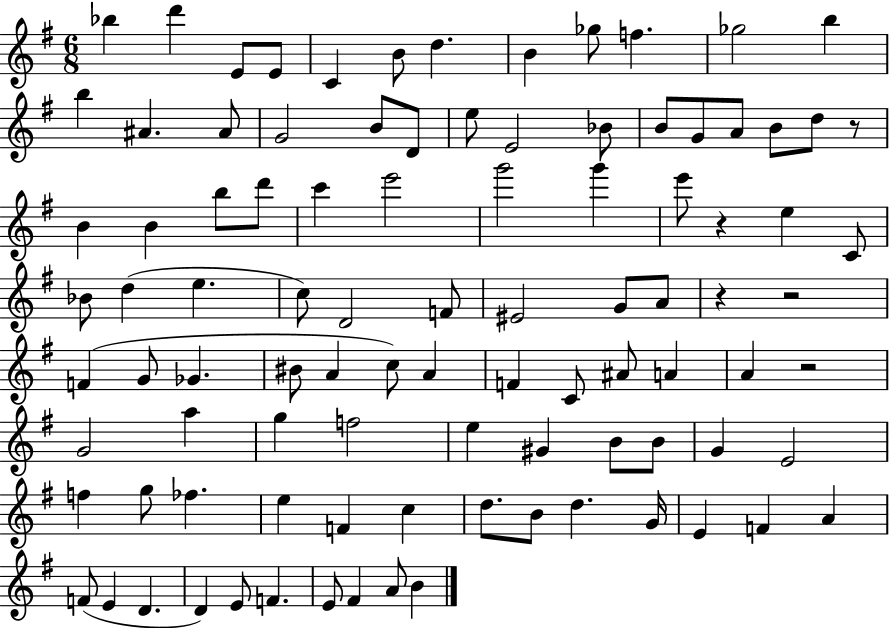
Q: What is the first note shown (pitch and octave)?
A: Bb5